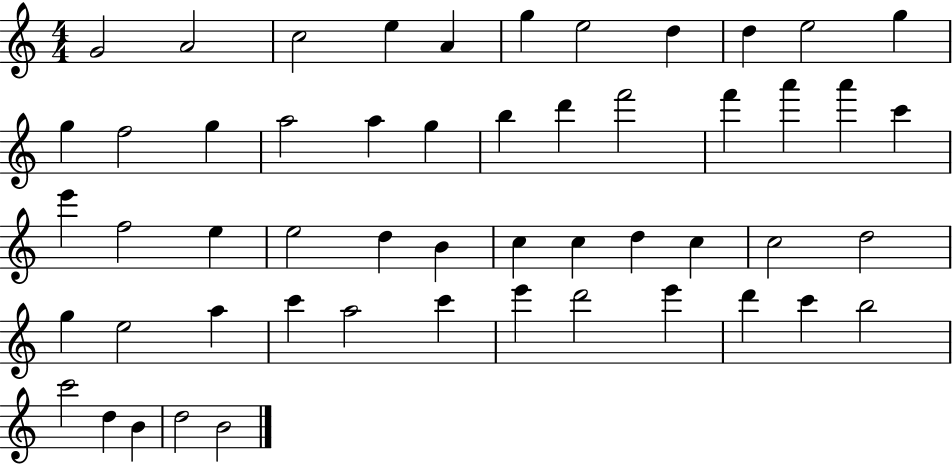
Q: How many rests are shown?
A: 0